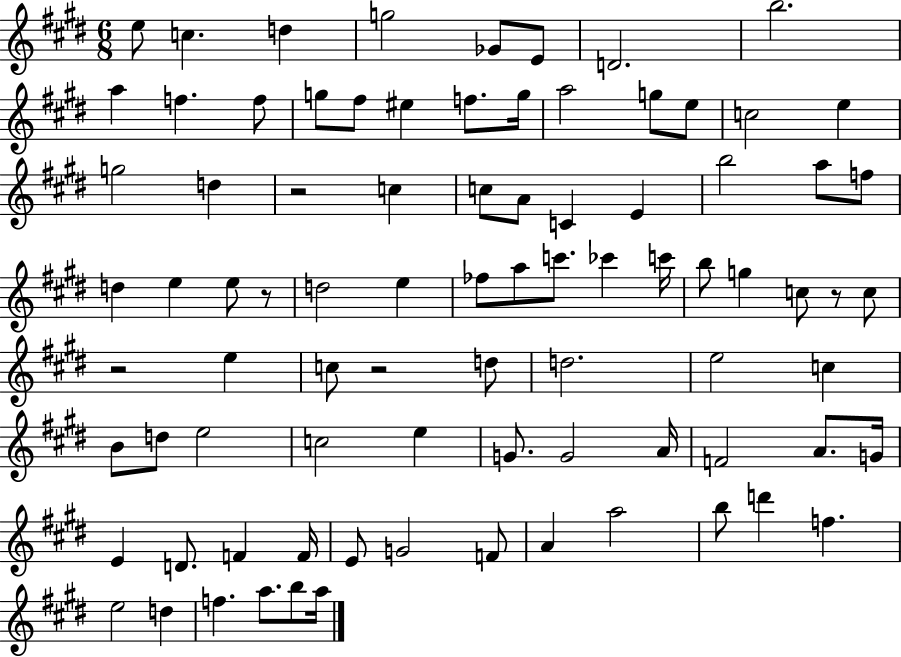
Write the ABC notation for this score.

X:1
T:
M:6/8
L:1/8
K:E
e =c3 =d2 | =g4 _G E | =D6 | b6 |
a2 =f3 =f | =g f ^e2 =f3/2 =g/2 | a4 =g e | =c4 e2 |
=g4 =d2 | z4 =c2 | =c A =C2 E2 | b4 a =f |
=d2 e2 e z | =d4 e2 | _f a =c'3/2 _c'2 =c'/2 | b =g2 =c z =c |
z4 e2 | =c z4 =d | =d6 | e4 =c2 |
B =d e4 | =c4 e2 | =G3/2 =G4 A/2 | =F4 A3/2 =G/2 |
E2 =D3/2 =F2 =F/2 | E =G4 =F | A2 a4 | b =d'2 =f3 |
e4 =d2 | =f3 a3/2 b a/2 |]